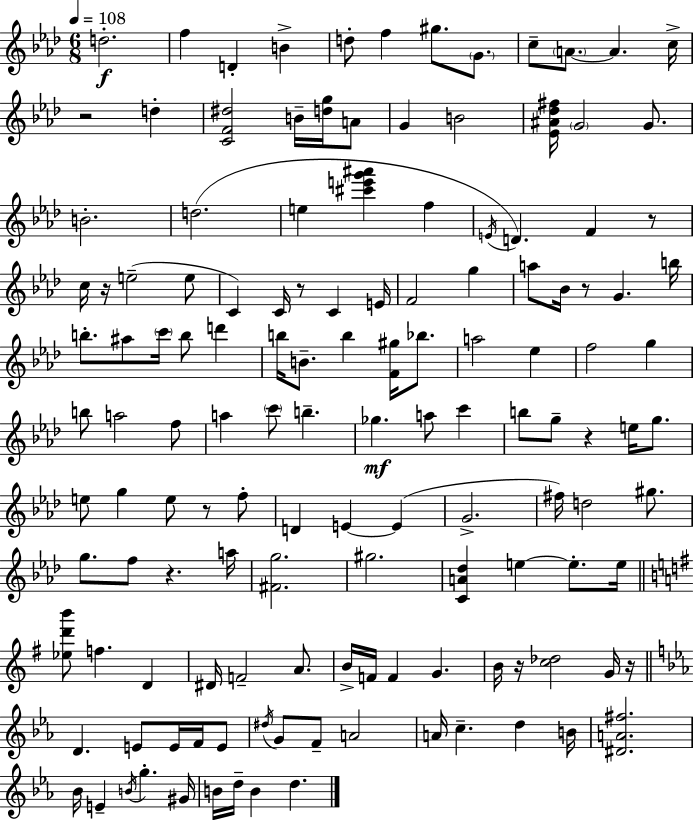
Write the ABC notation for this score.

X:1
T:
M:6/8
L:1/8
Q:1/4=108
K:Ab
!f!.=d6 | f2 .=D2 !accent!=B2 | .=d f2 ^g3/2 =G3/2 | !tenuto!c =A3/2- =A3 !accent!c/2 |
z4 .=d2 | [CF^d]4 !tenuto!=B/2 [=dg]/2 =A | G2 =B4 | [E^Ad^f]/2 G4 G3/2 |
.=B6 | (=d6 | =e2 [^c'=e'g'^a']2 f2 | {/=E/2} =D3) F2 z |
c/2 z/2 (!tenuto!=e4 =e | C2) C/2 z C2 =E/2 | F4 g2 | =a B/2 z G3 =b/2 |
.=b3/2 ^a c'/2 =b =d'2 | =b/2 !tenuto!=B3/2 =b2 [F^g]/2 _b3/2 | =a4 e2 | f4 g2 |
=b =a4 f | =a2 c' !tenuto!=b3 | !mf!_g3 =a c'2 | =b !tenuto!g z2 =e/2 g3/2 |
=e g2 =e z .f | =D2 =E2- (=E2 | !accent!G6 | ^f/2) =d4 ^g3/2 |
g3/2 f z3 =a/2 | [^Fg]6 | ^g6 | [C=Ad]2 =e2- .=e3/2 =e/2 ||
K:G
[_ed'b'] =f3 D2 | ^D/2 !tenuto!=F4 A3/2 | !accent!B/2 =F/2 =F2 G3 | B/2 z/2 [c_d]4 G/2 z/2 ||
K:Cm
D3 =E =E/2 F/2 =E | {/^d/2} G !tenuto!F =A4 | =A/2 !tenuto!c3 d2 =B/2 | [^D=A^f]6 |
B/2 !tenuto!=E2 {/=B/2} .g3 ^G/2 | =B/2 !tenuto!d/2 =B2 d3 |]